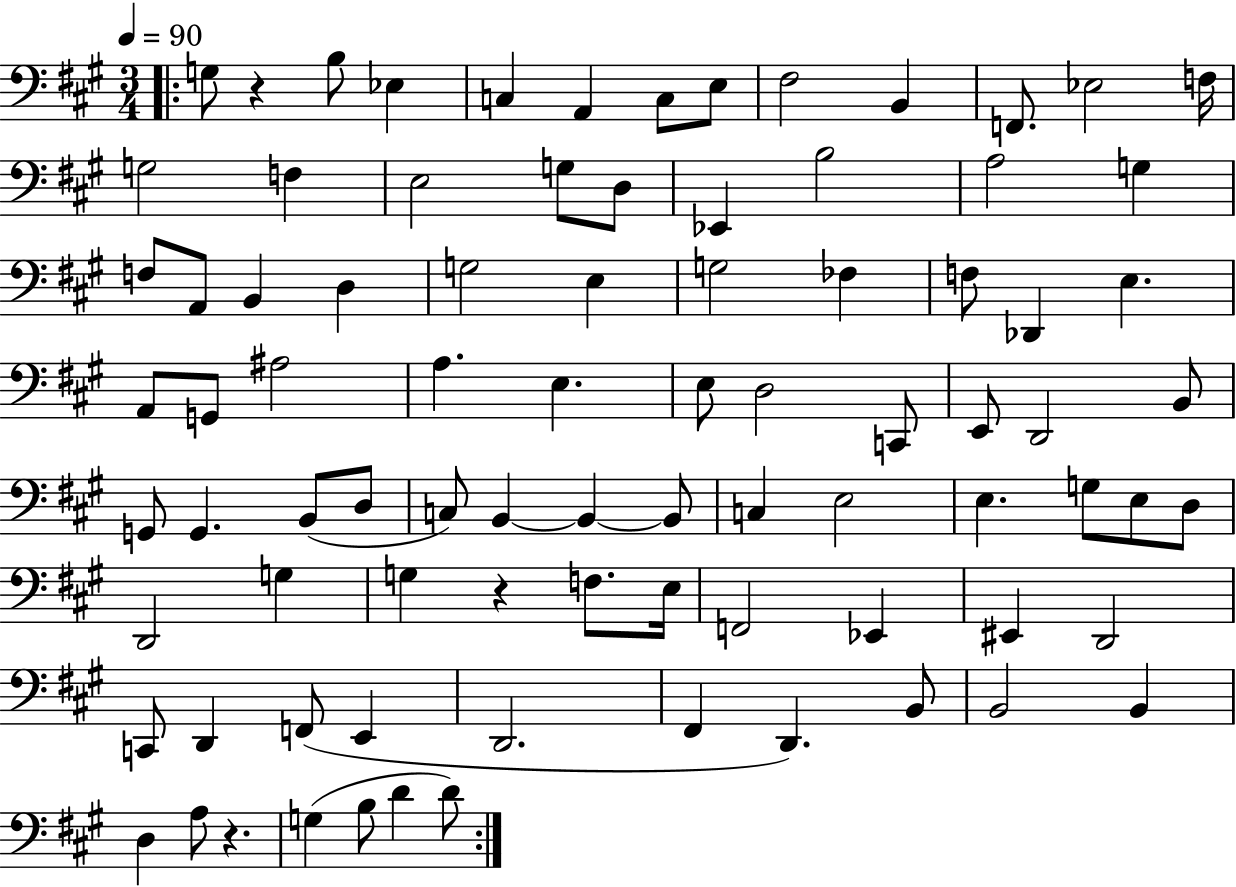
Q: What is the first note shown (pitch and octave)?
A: G3